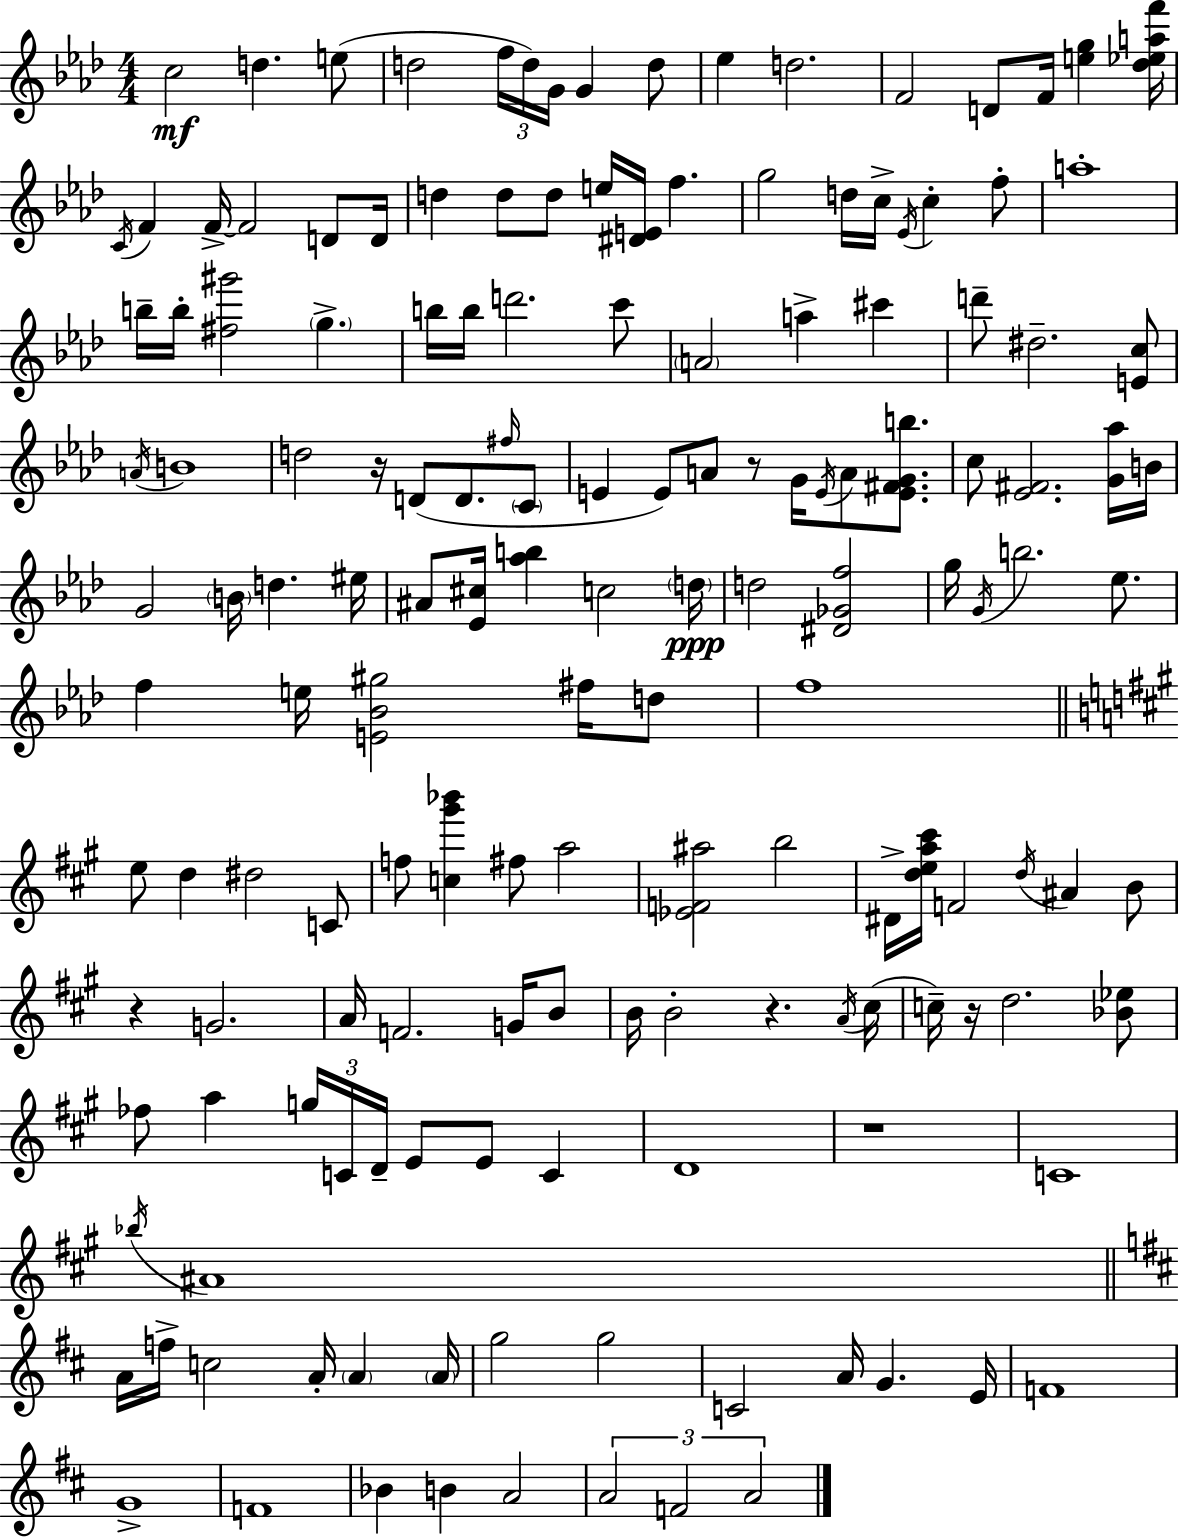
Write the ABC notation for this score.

X:1
T:
M:4/4
L:1/8
K:Ab
!mf!c4 =d3 (=e | =d4 (3f/2 =d/2) G/2 G2 =d | e2 =d6 | F4 =D F/2 [=eg]2 [_d_e=af']/2 |
{/C/2} F2 !accent!F/2- F4 =D =D/2 | =d2 =d =d =e/2 [^D=E]/2 f3 | g4 =d/2 !accent!c/2 {/E/2} .c2 .f | .=a8 |
!tenuto!=b/2 .=b/2 [^f^g']4 !accent!=g3 | =b/2 =b/2 =d'6 c' | =A4 !accent!=a2 ^c'2 | !tenuto!=d' !tenuto!^d6 [=Ec] |
{/=A/2} =B8 | =d4 z/2 (=D =D3/2 {^f/2} C | =E2 =E) =A z G/2 {/=E/2} =A [=E^FG=b]3/2 | c [E^F]6 [Ga]/2 =B/2 |
G4 =B/2 =d3 ^e/2 | ^A [E^c]/2 [_a=b]2 =c4 !ppp!=d/2 | =d4 [^D_Gf]4 | g/2 {/G/2} =b6 e3/2 |
f2 =e/2 [=EB^g]4 ^f/2 =d | f8 ||
K:A
e d2 ^d4 =C | =f [=cg'_b']2 ^f a4 | [_E=F^a]4 b4 | !accent!^D/2 [=deac']/2 =F4 {/=d/2} ^A2 B |
z2 =G6 | A/2 =F6 =G/2 B | B/2 .B4 z3 {/A/2} (c/2 | !tenuto!=c/2) z/2 d6 [_B_e] |
_f a2 (3=g/2 =C/2 !tenuto!D/2 E E =C2 | D8 | z8 | =C8 |
{/_b/2} ^A8 ||
K:D
A/2 !accent!=f/2 =c4 .A/2 A2 A/2 | g4 g4 | =C4 A/2 G3 E/2 | =F8 |
!accent!G8 | =F8 | _B2 =B2 A4 | (3A4 =F4 A4 |]